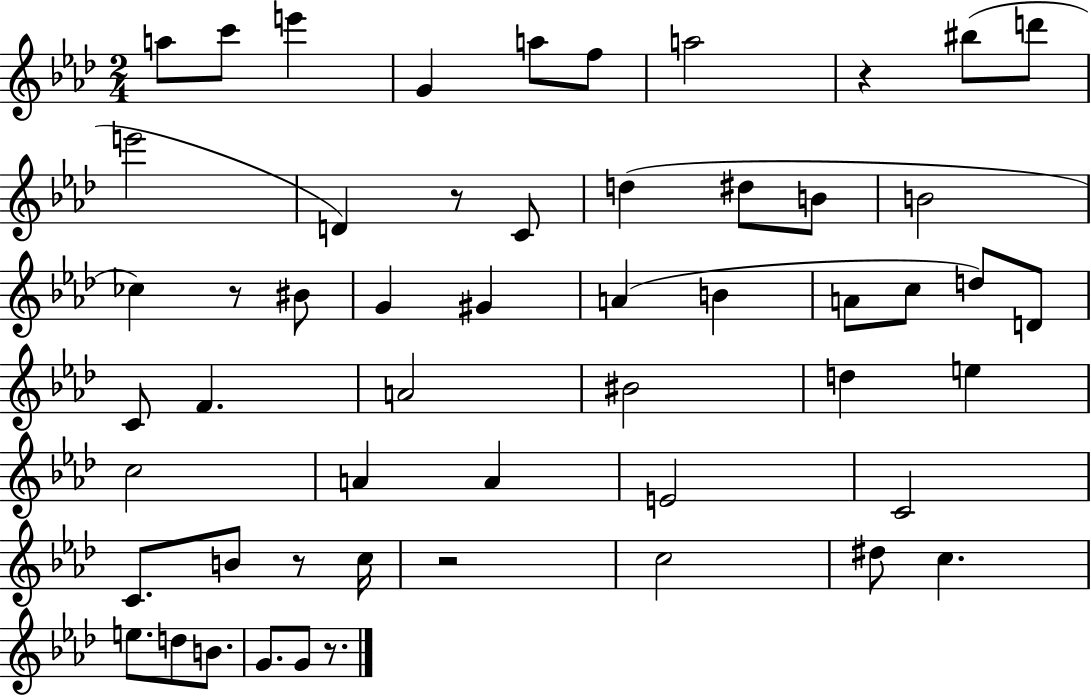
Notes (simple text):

A5/e C6/e E6/q G4/q A5/e F5/e A5/h R/q B#5/e D6/e E6/h D4/q R/e C4/e D5/q D#5/e B4/e B4/h Cb5/q R/e B#4/e G4/q G#4/q A4/q B4/q A4/e C5/e D5/e D4/e C4/e F4/q. A4/h B#4/h D5/q E5/q C5/h A4/q A4/q E4/h C4/h C4/e. B4/e R/e C5/s R/h C5/h D#5/e C5/q. E5/e. D5/e B4/e. G4/e. G4/e R/e.